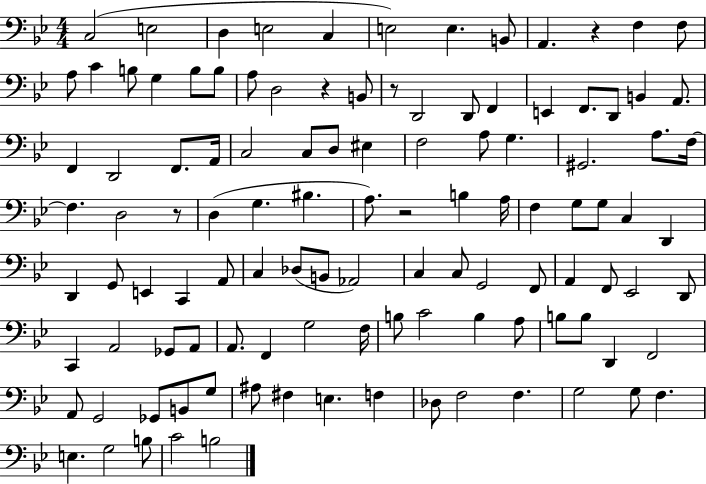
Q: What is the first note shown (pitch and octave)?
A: C3